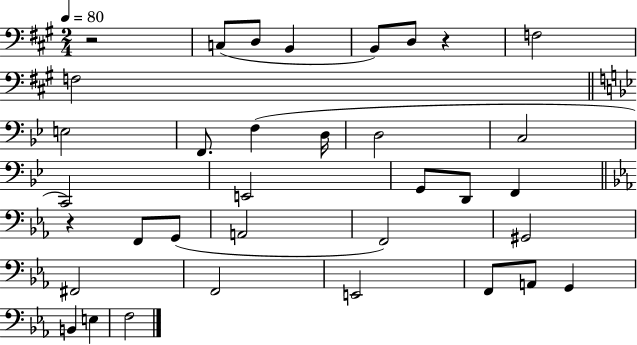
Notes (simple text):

R/h C3/e D3/e B2/q B2/e D3/e R/q F3/h F3/h E3/h F2/e. F3/q D3/s D3/h C3/h C2/h E2/h G2/e D2/e F2/q R/q F2/e G2/e A2/h F2/h G#2/h F#2/h F2/h E2/h F2/e A2/e G2/q B2/q E3/q F3/h